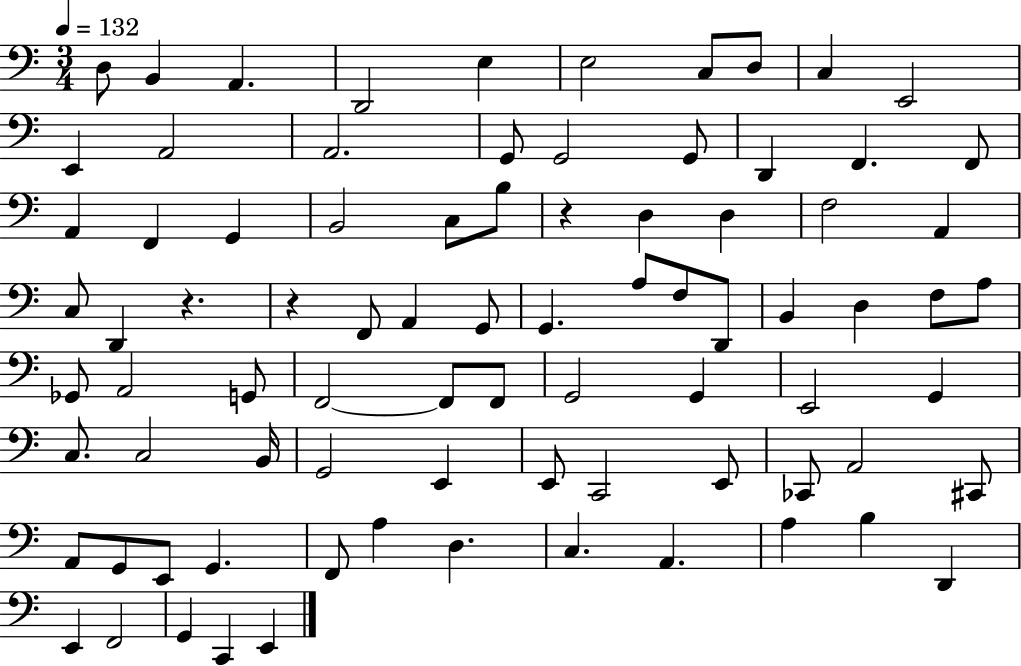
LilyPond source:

{
  \clef bass
  \numericTimeSignature
  \time 3/4
  \key c \major
  \tempo 4 = 132
  d8 b,4 a,4. | d,2 e4 | e2 c8 d8 | c4 e,2 | \break e,4 a,2 | a,2. | g,8 g,2 g,8 | d,4 f,4. f,8 | \break a,4 f,4 g,4 | b,2 c8 b8 | r4 d4 d4 | f2 a,4 | \break c8 d,4 r4. | r4 f,8 a,4 g,8 | g,4. a8 f8 d,8 | b,4 d4 f8 a8 | \break ges,8 a,2 g,8 | f,2~ f,8 f,8 | g,2 g,4 | e,2 g,4 | \break c8. c2 b,16 | g,2 e,4 | e,8 c,2 e,8 | ces,8 a,2 cis,8 | \break a,8 g,8 e,8 g,4. | f,8 a4 d4. | c4. a,4. | a4 b4 d,4 | \break e,4 f,2 | g,4 c,4 e,4 | \bar "|."
}